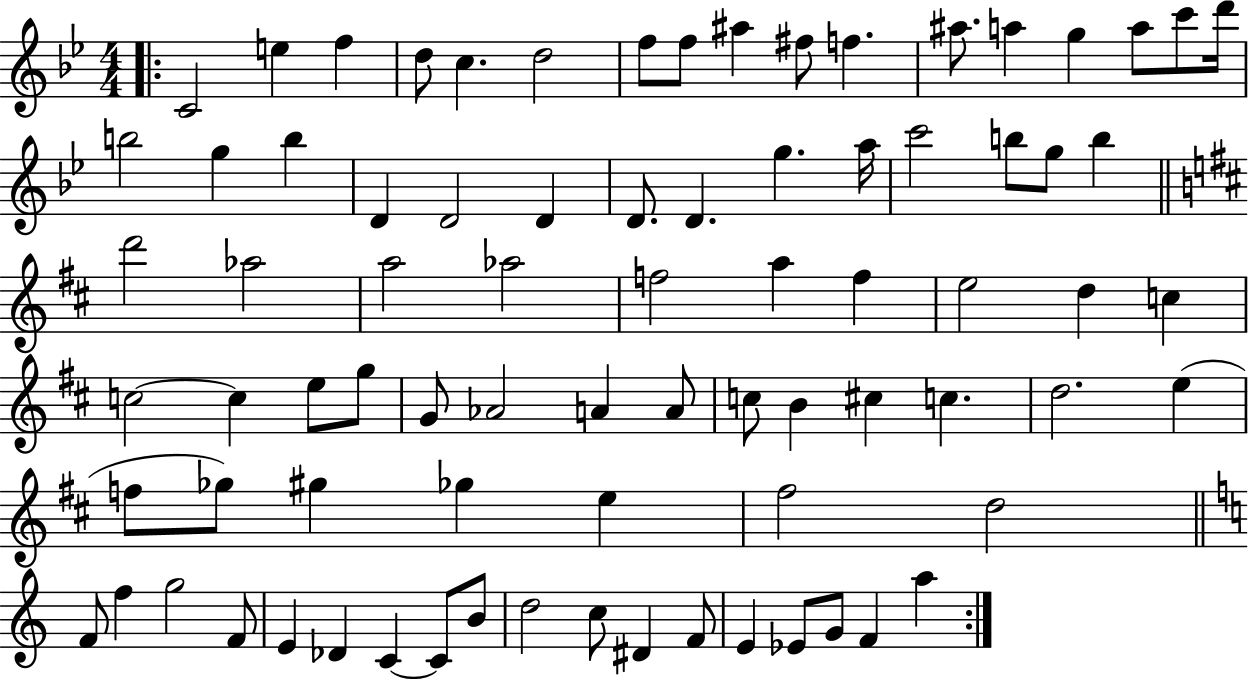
X:1
T:
M:4/4
L:1/8
K:Bb
|: C4 =e2 f2 | d c3 d4 | f f ^a2 ^f =f3 | ^a3/2 =a2 g2 =a c' d'/2 |
=b4 g2 =b2 | D2 D4 D2 | D3/2 D3 g3 a/2 | c'4 =b g =b2 ||
K:Bm
d'4 _a4 | a4 _a4 | =f4 a2 =f2 | e4 d2 =c2 |
=c4- =c2 e g | G _A4 =A2 =A | =c B2 ^c2 =c3 | d6 (e2 |
=f _g) ^g2 _g2 e2 | f4 d4 ||
K:C
F f2 g4 F | E2 _D2 C2- C B | d4 c ^D2 F | E2 _E G F2 a2 :|